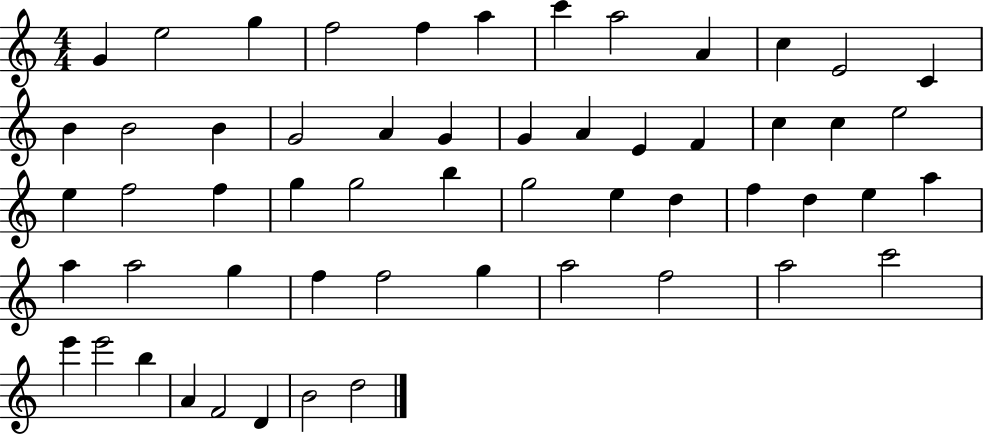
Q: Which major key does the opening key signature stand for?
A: C major